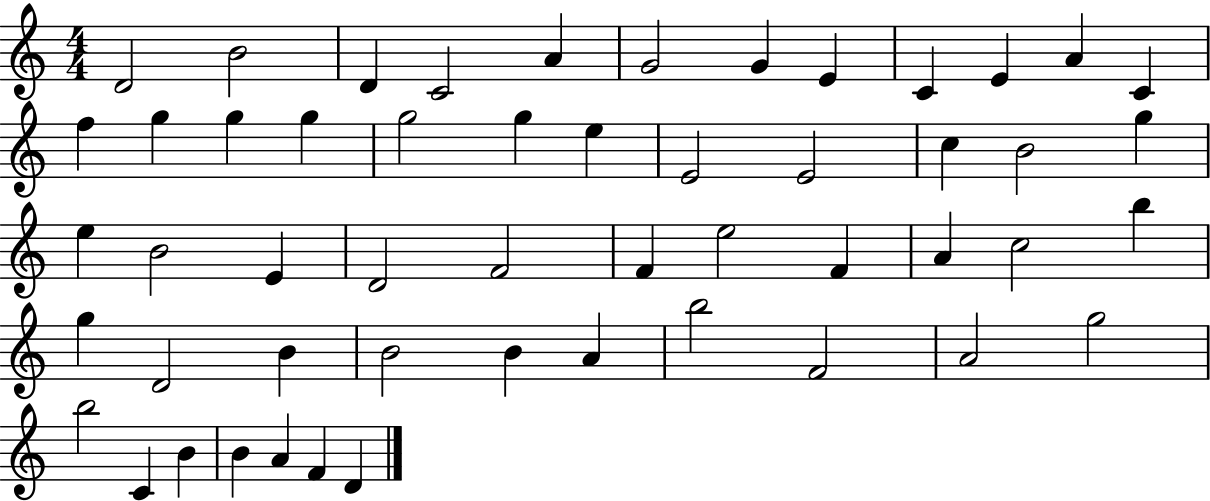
D4/h B4/h D4/q C4/h A4/q G4/h G4/q E4/q C4/q E4/q A4/q C4/q F5/q G5/q G5/q G5/q G5/h G5/q E5/q E4/h E4/h C5/q B4/h G5/q E5/q B4/h E4/q D4/h F4/h F4/q E5/h F4/q A4/q C5/h B5/q G5/q D4/h B4/q B4/h B4/q A4/q B5/h F4/h A4/h G5/h B5/h C4/q B4/q B4/q A4/q F4/q D4/q